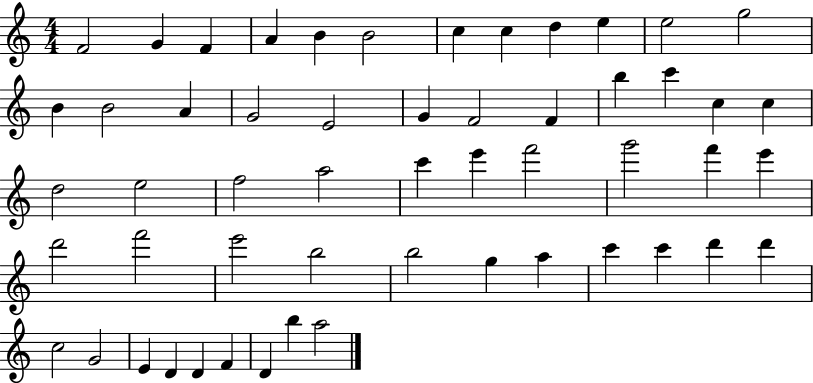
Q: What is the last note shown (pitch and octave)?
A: A5